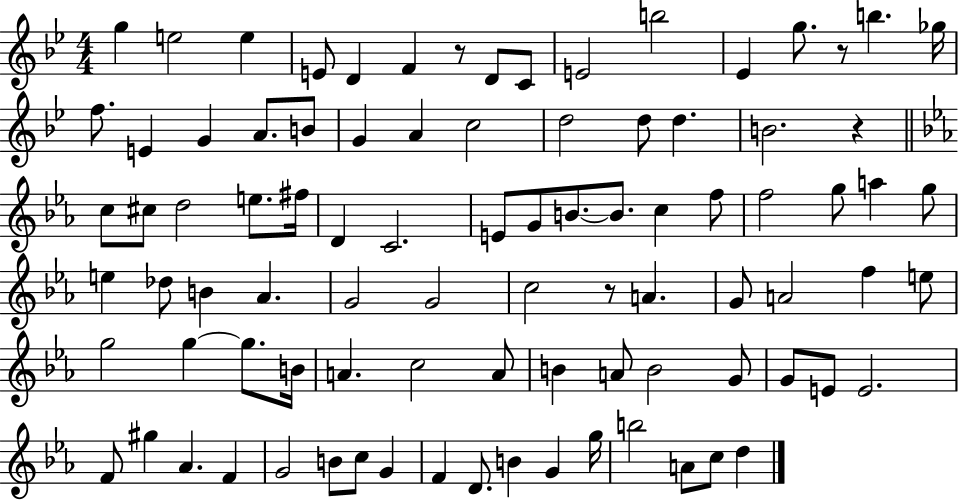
G5/q E5/h E5/q E4/e D4/q F4/q R/e D4/e C4/e E4/h B5/h Eb4/q G5/e. R/e B5/q. Gb5/s F5/e. E4/q G4/q A4/e. B4/e G4/q A4/q C5/h D5/h D5/e D5/q. B4/h. R/q C5/e C#5/e D5/h E5/e. F#5/s D4/q C4/h. E4/e G4/e B4/e. B4/e. C5/q F5/e F5/h G5/e A5/q G5/e E5/q Db5/e B4/q Ab4/q. G4/h G4/h C5/h R/e A4/q. G4/e A4/h F5/q E5/e G5/h G5/q G5/e. B4/s A4/q. C5/h A4/e B4/q A4/e B4/h G4/e G4/e E4/e E4/h. F4/e G#5/q Ab4/q. F4/q G4/h B4/e C5/e G4/q F4/q D4/e. B4/q G4/q G5/s B5/h A4/e C5/e D5/q